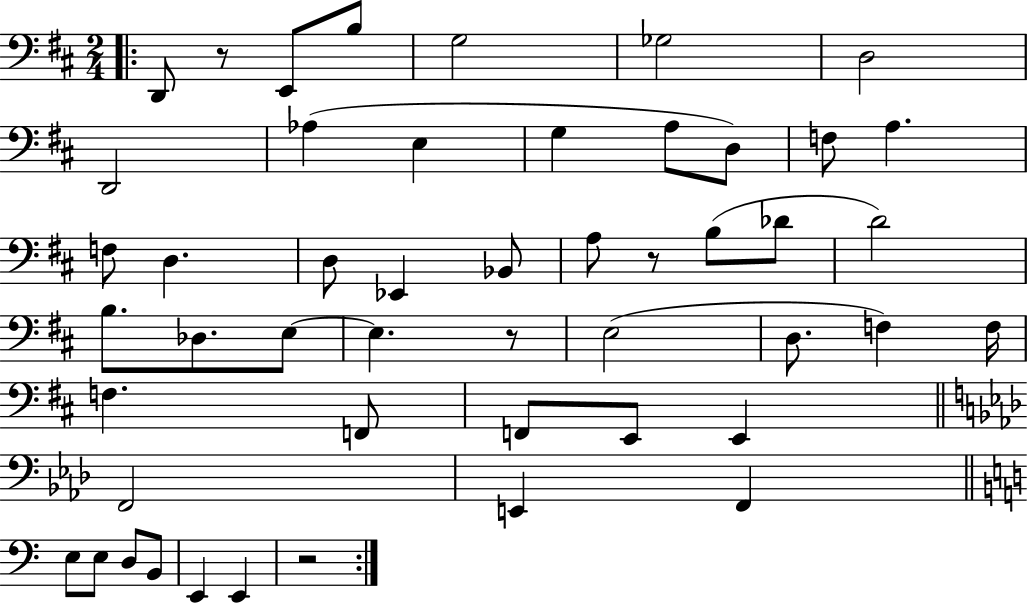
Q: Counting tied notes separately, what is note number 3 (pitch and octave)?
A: B3